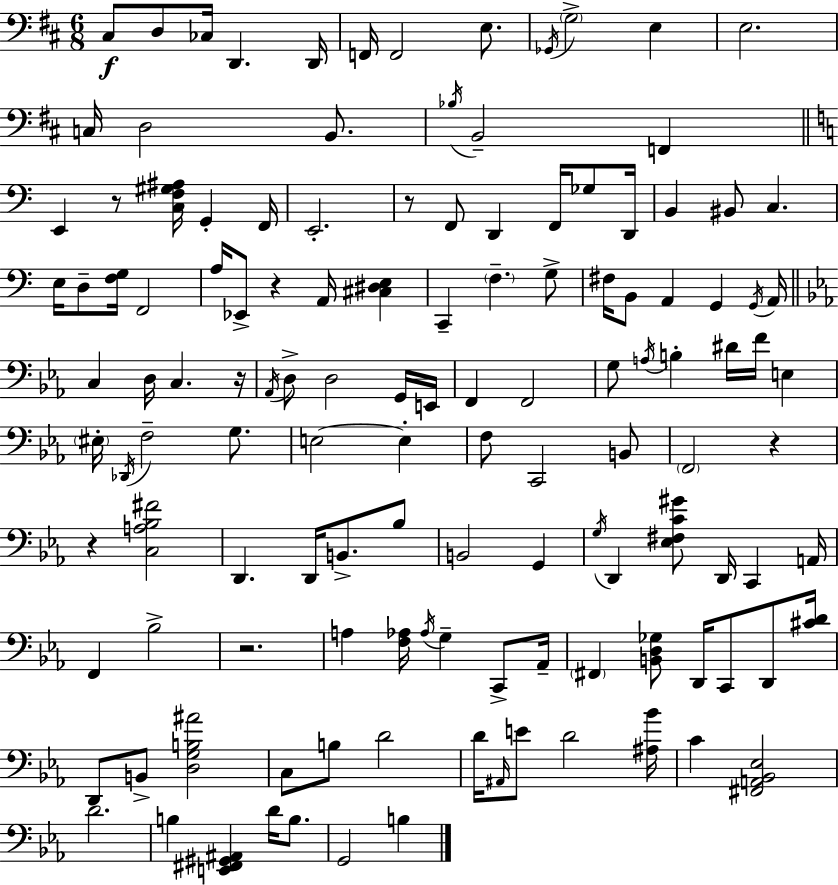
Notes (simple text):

C#3/e D3/e Cb3/s D2/q. D2/s F2/s F2/h E3/e. {Gb2/s} G3/h E3/q E3/h. C3/s D3/h B2/e. {Bb3/s} B2/h F2/q E2/q R/e [C3,F3,G#3,A#3]/s G2/q F2/s E2/h. R/e F2/e D2/q F2/s Gb3/e D2/s B2/q B#2/e C3/q. E3/s D3/e [F3,G3]/s F2/h A3/s Eb2/e R/q A2/s [C#3,D#3,E3]/q C2/q F3/q. G3/e F#3/s B2/e A2/q G2/q {G2/s} A2/s C3/q D3/s C3/q. R/s {Ab2/s} D3/e D3/h G2/s E2/s F2/q F2/h G3/e {A3/s} B3/q D#4/s F4/s E3/q E#3/s {Db2/s} F3/h G3/e. E3/h E3/q F3/e C2/h B2/e F2/h R/q R/q [C3,A3,Bb3,F#4]/h D2/q. D2/s B2/e. Bb3/e B2/h G2/q {G3/s} D2/q [Eb3,F#3,C4,G#4]/e D2/s C2/q A2/s F2/q Bb3/h R/h. A3/q [F3,Ab3]/s {Ab3/s} G3/q C2/e Ab2/s F#2/q [B2,D3,Gb3]/e D2/s C2/e D2/e [C#4,D4]/s D2/e B2/e [D3,G3,B3,A#4]/h C3/e B3/e D4/h D4/s {A#2/s} E4/e D4/h [A#3,Bb4]/s C4/q [F#2,A2,Bb2,Eb3]/h D4/h. B3/q [E2,F#2,G#2,A#2]/q D4/s B3/e. G2/h B3/q